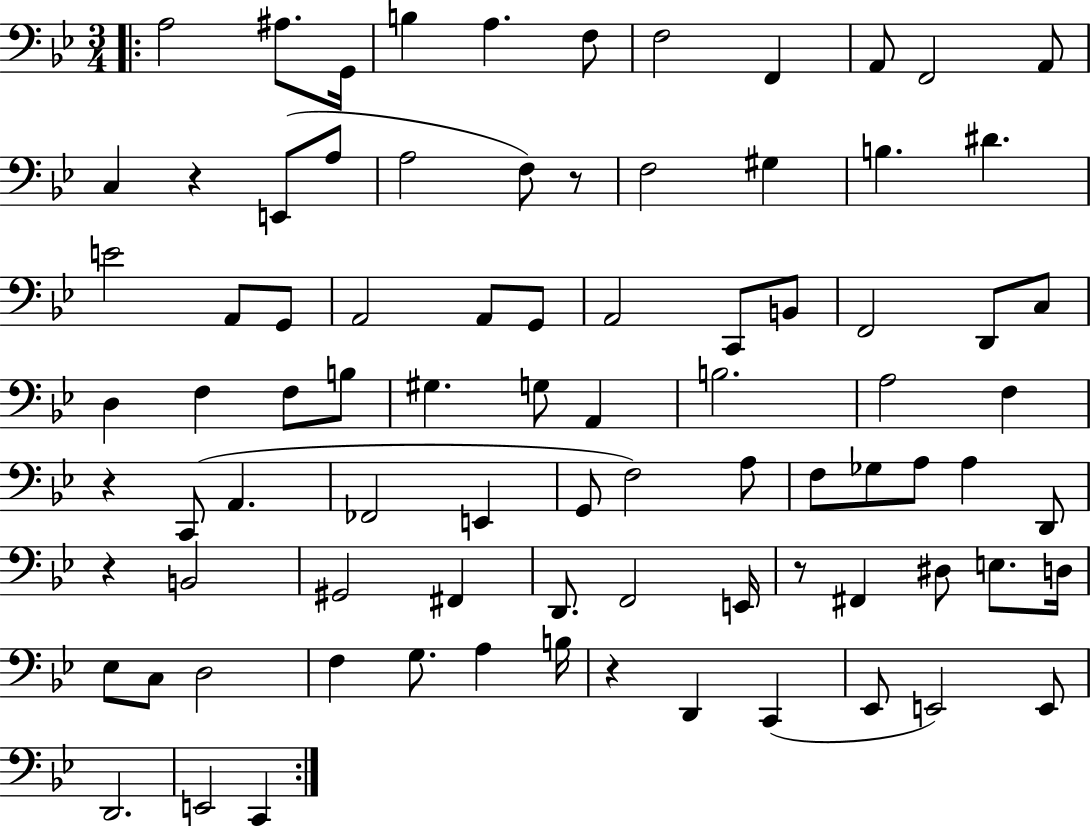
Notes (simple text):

A3/h A#3/e. G2/s B3/q A3/q. F3/e F3/h F2/q A2/e F2/h A2/e C3/q R/q E2/e A3/e A3/h F3/e R/e F3/h G#3/q B3/q. D#4/q. E4/h A2/e G2/e A2/h A2/e G2/e A2/h C2/e B2/e F2/h D2/e C3/e D3/q F3/q F3/e B3/e G#3/q. G3/e A2/q B3/h. A3/h F3/q R/q C2/e A2/q. Fb2/h E2/q G2/e F3/h A3/e F3/e Gb3/e A3/e A3/q D2/e R/q B2/h G#2/h F#2/q D2/e. F2/h E2/s R/e F#2/q D#3/e E3/e. D3/s Eb3/e C3/e D3/h F3/q G3/e. A3/q B3/s R/q D2/q C2/q Eb2/e E2/h E2/e D2/h. E2/h C2/q